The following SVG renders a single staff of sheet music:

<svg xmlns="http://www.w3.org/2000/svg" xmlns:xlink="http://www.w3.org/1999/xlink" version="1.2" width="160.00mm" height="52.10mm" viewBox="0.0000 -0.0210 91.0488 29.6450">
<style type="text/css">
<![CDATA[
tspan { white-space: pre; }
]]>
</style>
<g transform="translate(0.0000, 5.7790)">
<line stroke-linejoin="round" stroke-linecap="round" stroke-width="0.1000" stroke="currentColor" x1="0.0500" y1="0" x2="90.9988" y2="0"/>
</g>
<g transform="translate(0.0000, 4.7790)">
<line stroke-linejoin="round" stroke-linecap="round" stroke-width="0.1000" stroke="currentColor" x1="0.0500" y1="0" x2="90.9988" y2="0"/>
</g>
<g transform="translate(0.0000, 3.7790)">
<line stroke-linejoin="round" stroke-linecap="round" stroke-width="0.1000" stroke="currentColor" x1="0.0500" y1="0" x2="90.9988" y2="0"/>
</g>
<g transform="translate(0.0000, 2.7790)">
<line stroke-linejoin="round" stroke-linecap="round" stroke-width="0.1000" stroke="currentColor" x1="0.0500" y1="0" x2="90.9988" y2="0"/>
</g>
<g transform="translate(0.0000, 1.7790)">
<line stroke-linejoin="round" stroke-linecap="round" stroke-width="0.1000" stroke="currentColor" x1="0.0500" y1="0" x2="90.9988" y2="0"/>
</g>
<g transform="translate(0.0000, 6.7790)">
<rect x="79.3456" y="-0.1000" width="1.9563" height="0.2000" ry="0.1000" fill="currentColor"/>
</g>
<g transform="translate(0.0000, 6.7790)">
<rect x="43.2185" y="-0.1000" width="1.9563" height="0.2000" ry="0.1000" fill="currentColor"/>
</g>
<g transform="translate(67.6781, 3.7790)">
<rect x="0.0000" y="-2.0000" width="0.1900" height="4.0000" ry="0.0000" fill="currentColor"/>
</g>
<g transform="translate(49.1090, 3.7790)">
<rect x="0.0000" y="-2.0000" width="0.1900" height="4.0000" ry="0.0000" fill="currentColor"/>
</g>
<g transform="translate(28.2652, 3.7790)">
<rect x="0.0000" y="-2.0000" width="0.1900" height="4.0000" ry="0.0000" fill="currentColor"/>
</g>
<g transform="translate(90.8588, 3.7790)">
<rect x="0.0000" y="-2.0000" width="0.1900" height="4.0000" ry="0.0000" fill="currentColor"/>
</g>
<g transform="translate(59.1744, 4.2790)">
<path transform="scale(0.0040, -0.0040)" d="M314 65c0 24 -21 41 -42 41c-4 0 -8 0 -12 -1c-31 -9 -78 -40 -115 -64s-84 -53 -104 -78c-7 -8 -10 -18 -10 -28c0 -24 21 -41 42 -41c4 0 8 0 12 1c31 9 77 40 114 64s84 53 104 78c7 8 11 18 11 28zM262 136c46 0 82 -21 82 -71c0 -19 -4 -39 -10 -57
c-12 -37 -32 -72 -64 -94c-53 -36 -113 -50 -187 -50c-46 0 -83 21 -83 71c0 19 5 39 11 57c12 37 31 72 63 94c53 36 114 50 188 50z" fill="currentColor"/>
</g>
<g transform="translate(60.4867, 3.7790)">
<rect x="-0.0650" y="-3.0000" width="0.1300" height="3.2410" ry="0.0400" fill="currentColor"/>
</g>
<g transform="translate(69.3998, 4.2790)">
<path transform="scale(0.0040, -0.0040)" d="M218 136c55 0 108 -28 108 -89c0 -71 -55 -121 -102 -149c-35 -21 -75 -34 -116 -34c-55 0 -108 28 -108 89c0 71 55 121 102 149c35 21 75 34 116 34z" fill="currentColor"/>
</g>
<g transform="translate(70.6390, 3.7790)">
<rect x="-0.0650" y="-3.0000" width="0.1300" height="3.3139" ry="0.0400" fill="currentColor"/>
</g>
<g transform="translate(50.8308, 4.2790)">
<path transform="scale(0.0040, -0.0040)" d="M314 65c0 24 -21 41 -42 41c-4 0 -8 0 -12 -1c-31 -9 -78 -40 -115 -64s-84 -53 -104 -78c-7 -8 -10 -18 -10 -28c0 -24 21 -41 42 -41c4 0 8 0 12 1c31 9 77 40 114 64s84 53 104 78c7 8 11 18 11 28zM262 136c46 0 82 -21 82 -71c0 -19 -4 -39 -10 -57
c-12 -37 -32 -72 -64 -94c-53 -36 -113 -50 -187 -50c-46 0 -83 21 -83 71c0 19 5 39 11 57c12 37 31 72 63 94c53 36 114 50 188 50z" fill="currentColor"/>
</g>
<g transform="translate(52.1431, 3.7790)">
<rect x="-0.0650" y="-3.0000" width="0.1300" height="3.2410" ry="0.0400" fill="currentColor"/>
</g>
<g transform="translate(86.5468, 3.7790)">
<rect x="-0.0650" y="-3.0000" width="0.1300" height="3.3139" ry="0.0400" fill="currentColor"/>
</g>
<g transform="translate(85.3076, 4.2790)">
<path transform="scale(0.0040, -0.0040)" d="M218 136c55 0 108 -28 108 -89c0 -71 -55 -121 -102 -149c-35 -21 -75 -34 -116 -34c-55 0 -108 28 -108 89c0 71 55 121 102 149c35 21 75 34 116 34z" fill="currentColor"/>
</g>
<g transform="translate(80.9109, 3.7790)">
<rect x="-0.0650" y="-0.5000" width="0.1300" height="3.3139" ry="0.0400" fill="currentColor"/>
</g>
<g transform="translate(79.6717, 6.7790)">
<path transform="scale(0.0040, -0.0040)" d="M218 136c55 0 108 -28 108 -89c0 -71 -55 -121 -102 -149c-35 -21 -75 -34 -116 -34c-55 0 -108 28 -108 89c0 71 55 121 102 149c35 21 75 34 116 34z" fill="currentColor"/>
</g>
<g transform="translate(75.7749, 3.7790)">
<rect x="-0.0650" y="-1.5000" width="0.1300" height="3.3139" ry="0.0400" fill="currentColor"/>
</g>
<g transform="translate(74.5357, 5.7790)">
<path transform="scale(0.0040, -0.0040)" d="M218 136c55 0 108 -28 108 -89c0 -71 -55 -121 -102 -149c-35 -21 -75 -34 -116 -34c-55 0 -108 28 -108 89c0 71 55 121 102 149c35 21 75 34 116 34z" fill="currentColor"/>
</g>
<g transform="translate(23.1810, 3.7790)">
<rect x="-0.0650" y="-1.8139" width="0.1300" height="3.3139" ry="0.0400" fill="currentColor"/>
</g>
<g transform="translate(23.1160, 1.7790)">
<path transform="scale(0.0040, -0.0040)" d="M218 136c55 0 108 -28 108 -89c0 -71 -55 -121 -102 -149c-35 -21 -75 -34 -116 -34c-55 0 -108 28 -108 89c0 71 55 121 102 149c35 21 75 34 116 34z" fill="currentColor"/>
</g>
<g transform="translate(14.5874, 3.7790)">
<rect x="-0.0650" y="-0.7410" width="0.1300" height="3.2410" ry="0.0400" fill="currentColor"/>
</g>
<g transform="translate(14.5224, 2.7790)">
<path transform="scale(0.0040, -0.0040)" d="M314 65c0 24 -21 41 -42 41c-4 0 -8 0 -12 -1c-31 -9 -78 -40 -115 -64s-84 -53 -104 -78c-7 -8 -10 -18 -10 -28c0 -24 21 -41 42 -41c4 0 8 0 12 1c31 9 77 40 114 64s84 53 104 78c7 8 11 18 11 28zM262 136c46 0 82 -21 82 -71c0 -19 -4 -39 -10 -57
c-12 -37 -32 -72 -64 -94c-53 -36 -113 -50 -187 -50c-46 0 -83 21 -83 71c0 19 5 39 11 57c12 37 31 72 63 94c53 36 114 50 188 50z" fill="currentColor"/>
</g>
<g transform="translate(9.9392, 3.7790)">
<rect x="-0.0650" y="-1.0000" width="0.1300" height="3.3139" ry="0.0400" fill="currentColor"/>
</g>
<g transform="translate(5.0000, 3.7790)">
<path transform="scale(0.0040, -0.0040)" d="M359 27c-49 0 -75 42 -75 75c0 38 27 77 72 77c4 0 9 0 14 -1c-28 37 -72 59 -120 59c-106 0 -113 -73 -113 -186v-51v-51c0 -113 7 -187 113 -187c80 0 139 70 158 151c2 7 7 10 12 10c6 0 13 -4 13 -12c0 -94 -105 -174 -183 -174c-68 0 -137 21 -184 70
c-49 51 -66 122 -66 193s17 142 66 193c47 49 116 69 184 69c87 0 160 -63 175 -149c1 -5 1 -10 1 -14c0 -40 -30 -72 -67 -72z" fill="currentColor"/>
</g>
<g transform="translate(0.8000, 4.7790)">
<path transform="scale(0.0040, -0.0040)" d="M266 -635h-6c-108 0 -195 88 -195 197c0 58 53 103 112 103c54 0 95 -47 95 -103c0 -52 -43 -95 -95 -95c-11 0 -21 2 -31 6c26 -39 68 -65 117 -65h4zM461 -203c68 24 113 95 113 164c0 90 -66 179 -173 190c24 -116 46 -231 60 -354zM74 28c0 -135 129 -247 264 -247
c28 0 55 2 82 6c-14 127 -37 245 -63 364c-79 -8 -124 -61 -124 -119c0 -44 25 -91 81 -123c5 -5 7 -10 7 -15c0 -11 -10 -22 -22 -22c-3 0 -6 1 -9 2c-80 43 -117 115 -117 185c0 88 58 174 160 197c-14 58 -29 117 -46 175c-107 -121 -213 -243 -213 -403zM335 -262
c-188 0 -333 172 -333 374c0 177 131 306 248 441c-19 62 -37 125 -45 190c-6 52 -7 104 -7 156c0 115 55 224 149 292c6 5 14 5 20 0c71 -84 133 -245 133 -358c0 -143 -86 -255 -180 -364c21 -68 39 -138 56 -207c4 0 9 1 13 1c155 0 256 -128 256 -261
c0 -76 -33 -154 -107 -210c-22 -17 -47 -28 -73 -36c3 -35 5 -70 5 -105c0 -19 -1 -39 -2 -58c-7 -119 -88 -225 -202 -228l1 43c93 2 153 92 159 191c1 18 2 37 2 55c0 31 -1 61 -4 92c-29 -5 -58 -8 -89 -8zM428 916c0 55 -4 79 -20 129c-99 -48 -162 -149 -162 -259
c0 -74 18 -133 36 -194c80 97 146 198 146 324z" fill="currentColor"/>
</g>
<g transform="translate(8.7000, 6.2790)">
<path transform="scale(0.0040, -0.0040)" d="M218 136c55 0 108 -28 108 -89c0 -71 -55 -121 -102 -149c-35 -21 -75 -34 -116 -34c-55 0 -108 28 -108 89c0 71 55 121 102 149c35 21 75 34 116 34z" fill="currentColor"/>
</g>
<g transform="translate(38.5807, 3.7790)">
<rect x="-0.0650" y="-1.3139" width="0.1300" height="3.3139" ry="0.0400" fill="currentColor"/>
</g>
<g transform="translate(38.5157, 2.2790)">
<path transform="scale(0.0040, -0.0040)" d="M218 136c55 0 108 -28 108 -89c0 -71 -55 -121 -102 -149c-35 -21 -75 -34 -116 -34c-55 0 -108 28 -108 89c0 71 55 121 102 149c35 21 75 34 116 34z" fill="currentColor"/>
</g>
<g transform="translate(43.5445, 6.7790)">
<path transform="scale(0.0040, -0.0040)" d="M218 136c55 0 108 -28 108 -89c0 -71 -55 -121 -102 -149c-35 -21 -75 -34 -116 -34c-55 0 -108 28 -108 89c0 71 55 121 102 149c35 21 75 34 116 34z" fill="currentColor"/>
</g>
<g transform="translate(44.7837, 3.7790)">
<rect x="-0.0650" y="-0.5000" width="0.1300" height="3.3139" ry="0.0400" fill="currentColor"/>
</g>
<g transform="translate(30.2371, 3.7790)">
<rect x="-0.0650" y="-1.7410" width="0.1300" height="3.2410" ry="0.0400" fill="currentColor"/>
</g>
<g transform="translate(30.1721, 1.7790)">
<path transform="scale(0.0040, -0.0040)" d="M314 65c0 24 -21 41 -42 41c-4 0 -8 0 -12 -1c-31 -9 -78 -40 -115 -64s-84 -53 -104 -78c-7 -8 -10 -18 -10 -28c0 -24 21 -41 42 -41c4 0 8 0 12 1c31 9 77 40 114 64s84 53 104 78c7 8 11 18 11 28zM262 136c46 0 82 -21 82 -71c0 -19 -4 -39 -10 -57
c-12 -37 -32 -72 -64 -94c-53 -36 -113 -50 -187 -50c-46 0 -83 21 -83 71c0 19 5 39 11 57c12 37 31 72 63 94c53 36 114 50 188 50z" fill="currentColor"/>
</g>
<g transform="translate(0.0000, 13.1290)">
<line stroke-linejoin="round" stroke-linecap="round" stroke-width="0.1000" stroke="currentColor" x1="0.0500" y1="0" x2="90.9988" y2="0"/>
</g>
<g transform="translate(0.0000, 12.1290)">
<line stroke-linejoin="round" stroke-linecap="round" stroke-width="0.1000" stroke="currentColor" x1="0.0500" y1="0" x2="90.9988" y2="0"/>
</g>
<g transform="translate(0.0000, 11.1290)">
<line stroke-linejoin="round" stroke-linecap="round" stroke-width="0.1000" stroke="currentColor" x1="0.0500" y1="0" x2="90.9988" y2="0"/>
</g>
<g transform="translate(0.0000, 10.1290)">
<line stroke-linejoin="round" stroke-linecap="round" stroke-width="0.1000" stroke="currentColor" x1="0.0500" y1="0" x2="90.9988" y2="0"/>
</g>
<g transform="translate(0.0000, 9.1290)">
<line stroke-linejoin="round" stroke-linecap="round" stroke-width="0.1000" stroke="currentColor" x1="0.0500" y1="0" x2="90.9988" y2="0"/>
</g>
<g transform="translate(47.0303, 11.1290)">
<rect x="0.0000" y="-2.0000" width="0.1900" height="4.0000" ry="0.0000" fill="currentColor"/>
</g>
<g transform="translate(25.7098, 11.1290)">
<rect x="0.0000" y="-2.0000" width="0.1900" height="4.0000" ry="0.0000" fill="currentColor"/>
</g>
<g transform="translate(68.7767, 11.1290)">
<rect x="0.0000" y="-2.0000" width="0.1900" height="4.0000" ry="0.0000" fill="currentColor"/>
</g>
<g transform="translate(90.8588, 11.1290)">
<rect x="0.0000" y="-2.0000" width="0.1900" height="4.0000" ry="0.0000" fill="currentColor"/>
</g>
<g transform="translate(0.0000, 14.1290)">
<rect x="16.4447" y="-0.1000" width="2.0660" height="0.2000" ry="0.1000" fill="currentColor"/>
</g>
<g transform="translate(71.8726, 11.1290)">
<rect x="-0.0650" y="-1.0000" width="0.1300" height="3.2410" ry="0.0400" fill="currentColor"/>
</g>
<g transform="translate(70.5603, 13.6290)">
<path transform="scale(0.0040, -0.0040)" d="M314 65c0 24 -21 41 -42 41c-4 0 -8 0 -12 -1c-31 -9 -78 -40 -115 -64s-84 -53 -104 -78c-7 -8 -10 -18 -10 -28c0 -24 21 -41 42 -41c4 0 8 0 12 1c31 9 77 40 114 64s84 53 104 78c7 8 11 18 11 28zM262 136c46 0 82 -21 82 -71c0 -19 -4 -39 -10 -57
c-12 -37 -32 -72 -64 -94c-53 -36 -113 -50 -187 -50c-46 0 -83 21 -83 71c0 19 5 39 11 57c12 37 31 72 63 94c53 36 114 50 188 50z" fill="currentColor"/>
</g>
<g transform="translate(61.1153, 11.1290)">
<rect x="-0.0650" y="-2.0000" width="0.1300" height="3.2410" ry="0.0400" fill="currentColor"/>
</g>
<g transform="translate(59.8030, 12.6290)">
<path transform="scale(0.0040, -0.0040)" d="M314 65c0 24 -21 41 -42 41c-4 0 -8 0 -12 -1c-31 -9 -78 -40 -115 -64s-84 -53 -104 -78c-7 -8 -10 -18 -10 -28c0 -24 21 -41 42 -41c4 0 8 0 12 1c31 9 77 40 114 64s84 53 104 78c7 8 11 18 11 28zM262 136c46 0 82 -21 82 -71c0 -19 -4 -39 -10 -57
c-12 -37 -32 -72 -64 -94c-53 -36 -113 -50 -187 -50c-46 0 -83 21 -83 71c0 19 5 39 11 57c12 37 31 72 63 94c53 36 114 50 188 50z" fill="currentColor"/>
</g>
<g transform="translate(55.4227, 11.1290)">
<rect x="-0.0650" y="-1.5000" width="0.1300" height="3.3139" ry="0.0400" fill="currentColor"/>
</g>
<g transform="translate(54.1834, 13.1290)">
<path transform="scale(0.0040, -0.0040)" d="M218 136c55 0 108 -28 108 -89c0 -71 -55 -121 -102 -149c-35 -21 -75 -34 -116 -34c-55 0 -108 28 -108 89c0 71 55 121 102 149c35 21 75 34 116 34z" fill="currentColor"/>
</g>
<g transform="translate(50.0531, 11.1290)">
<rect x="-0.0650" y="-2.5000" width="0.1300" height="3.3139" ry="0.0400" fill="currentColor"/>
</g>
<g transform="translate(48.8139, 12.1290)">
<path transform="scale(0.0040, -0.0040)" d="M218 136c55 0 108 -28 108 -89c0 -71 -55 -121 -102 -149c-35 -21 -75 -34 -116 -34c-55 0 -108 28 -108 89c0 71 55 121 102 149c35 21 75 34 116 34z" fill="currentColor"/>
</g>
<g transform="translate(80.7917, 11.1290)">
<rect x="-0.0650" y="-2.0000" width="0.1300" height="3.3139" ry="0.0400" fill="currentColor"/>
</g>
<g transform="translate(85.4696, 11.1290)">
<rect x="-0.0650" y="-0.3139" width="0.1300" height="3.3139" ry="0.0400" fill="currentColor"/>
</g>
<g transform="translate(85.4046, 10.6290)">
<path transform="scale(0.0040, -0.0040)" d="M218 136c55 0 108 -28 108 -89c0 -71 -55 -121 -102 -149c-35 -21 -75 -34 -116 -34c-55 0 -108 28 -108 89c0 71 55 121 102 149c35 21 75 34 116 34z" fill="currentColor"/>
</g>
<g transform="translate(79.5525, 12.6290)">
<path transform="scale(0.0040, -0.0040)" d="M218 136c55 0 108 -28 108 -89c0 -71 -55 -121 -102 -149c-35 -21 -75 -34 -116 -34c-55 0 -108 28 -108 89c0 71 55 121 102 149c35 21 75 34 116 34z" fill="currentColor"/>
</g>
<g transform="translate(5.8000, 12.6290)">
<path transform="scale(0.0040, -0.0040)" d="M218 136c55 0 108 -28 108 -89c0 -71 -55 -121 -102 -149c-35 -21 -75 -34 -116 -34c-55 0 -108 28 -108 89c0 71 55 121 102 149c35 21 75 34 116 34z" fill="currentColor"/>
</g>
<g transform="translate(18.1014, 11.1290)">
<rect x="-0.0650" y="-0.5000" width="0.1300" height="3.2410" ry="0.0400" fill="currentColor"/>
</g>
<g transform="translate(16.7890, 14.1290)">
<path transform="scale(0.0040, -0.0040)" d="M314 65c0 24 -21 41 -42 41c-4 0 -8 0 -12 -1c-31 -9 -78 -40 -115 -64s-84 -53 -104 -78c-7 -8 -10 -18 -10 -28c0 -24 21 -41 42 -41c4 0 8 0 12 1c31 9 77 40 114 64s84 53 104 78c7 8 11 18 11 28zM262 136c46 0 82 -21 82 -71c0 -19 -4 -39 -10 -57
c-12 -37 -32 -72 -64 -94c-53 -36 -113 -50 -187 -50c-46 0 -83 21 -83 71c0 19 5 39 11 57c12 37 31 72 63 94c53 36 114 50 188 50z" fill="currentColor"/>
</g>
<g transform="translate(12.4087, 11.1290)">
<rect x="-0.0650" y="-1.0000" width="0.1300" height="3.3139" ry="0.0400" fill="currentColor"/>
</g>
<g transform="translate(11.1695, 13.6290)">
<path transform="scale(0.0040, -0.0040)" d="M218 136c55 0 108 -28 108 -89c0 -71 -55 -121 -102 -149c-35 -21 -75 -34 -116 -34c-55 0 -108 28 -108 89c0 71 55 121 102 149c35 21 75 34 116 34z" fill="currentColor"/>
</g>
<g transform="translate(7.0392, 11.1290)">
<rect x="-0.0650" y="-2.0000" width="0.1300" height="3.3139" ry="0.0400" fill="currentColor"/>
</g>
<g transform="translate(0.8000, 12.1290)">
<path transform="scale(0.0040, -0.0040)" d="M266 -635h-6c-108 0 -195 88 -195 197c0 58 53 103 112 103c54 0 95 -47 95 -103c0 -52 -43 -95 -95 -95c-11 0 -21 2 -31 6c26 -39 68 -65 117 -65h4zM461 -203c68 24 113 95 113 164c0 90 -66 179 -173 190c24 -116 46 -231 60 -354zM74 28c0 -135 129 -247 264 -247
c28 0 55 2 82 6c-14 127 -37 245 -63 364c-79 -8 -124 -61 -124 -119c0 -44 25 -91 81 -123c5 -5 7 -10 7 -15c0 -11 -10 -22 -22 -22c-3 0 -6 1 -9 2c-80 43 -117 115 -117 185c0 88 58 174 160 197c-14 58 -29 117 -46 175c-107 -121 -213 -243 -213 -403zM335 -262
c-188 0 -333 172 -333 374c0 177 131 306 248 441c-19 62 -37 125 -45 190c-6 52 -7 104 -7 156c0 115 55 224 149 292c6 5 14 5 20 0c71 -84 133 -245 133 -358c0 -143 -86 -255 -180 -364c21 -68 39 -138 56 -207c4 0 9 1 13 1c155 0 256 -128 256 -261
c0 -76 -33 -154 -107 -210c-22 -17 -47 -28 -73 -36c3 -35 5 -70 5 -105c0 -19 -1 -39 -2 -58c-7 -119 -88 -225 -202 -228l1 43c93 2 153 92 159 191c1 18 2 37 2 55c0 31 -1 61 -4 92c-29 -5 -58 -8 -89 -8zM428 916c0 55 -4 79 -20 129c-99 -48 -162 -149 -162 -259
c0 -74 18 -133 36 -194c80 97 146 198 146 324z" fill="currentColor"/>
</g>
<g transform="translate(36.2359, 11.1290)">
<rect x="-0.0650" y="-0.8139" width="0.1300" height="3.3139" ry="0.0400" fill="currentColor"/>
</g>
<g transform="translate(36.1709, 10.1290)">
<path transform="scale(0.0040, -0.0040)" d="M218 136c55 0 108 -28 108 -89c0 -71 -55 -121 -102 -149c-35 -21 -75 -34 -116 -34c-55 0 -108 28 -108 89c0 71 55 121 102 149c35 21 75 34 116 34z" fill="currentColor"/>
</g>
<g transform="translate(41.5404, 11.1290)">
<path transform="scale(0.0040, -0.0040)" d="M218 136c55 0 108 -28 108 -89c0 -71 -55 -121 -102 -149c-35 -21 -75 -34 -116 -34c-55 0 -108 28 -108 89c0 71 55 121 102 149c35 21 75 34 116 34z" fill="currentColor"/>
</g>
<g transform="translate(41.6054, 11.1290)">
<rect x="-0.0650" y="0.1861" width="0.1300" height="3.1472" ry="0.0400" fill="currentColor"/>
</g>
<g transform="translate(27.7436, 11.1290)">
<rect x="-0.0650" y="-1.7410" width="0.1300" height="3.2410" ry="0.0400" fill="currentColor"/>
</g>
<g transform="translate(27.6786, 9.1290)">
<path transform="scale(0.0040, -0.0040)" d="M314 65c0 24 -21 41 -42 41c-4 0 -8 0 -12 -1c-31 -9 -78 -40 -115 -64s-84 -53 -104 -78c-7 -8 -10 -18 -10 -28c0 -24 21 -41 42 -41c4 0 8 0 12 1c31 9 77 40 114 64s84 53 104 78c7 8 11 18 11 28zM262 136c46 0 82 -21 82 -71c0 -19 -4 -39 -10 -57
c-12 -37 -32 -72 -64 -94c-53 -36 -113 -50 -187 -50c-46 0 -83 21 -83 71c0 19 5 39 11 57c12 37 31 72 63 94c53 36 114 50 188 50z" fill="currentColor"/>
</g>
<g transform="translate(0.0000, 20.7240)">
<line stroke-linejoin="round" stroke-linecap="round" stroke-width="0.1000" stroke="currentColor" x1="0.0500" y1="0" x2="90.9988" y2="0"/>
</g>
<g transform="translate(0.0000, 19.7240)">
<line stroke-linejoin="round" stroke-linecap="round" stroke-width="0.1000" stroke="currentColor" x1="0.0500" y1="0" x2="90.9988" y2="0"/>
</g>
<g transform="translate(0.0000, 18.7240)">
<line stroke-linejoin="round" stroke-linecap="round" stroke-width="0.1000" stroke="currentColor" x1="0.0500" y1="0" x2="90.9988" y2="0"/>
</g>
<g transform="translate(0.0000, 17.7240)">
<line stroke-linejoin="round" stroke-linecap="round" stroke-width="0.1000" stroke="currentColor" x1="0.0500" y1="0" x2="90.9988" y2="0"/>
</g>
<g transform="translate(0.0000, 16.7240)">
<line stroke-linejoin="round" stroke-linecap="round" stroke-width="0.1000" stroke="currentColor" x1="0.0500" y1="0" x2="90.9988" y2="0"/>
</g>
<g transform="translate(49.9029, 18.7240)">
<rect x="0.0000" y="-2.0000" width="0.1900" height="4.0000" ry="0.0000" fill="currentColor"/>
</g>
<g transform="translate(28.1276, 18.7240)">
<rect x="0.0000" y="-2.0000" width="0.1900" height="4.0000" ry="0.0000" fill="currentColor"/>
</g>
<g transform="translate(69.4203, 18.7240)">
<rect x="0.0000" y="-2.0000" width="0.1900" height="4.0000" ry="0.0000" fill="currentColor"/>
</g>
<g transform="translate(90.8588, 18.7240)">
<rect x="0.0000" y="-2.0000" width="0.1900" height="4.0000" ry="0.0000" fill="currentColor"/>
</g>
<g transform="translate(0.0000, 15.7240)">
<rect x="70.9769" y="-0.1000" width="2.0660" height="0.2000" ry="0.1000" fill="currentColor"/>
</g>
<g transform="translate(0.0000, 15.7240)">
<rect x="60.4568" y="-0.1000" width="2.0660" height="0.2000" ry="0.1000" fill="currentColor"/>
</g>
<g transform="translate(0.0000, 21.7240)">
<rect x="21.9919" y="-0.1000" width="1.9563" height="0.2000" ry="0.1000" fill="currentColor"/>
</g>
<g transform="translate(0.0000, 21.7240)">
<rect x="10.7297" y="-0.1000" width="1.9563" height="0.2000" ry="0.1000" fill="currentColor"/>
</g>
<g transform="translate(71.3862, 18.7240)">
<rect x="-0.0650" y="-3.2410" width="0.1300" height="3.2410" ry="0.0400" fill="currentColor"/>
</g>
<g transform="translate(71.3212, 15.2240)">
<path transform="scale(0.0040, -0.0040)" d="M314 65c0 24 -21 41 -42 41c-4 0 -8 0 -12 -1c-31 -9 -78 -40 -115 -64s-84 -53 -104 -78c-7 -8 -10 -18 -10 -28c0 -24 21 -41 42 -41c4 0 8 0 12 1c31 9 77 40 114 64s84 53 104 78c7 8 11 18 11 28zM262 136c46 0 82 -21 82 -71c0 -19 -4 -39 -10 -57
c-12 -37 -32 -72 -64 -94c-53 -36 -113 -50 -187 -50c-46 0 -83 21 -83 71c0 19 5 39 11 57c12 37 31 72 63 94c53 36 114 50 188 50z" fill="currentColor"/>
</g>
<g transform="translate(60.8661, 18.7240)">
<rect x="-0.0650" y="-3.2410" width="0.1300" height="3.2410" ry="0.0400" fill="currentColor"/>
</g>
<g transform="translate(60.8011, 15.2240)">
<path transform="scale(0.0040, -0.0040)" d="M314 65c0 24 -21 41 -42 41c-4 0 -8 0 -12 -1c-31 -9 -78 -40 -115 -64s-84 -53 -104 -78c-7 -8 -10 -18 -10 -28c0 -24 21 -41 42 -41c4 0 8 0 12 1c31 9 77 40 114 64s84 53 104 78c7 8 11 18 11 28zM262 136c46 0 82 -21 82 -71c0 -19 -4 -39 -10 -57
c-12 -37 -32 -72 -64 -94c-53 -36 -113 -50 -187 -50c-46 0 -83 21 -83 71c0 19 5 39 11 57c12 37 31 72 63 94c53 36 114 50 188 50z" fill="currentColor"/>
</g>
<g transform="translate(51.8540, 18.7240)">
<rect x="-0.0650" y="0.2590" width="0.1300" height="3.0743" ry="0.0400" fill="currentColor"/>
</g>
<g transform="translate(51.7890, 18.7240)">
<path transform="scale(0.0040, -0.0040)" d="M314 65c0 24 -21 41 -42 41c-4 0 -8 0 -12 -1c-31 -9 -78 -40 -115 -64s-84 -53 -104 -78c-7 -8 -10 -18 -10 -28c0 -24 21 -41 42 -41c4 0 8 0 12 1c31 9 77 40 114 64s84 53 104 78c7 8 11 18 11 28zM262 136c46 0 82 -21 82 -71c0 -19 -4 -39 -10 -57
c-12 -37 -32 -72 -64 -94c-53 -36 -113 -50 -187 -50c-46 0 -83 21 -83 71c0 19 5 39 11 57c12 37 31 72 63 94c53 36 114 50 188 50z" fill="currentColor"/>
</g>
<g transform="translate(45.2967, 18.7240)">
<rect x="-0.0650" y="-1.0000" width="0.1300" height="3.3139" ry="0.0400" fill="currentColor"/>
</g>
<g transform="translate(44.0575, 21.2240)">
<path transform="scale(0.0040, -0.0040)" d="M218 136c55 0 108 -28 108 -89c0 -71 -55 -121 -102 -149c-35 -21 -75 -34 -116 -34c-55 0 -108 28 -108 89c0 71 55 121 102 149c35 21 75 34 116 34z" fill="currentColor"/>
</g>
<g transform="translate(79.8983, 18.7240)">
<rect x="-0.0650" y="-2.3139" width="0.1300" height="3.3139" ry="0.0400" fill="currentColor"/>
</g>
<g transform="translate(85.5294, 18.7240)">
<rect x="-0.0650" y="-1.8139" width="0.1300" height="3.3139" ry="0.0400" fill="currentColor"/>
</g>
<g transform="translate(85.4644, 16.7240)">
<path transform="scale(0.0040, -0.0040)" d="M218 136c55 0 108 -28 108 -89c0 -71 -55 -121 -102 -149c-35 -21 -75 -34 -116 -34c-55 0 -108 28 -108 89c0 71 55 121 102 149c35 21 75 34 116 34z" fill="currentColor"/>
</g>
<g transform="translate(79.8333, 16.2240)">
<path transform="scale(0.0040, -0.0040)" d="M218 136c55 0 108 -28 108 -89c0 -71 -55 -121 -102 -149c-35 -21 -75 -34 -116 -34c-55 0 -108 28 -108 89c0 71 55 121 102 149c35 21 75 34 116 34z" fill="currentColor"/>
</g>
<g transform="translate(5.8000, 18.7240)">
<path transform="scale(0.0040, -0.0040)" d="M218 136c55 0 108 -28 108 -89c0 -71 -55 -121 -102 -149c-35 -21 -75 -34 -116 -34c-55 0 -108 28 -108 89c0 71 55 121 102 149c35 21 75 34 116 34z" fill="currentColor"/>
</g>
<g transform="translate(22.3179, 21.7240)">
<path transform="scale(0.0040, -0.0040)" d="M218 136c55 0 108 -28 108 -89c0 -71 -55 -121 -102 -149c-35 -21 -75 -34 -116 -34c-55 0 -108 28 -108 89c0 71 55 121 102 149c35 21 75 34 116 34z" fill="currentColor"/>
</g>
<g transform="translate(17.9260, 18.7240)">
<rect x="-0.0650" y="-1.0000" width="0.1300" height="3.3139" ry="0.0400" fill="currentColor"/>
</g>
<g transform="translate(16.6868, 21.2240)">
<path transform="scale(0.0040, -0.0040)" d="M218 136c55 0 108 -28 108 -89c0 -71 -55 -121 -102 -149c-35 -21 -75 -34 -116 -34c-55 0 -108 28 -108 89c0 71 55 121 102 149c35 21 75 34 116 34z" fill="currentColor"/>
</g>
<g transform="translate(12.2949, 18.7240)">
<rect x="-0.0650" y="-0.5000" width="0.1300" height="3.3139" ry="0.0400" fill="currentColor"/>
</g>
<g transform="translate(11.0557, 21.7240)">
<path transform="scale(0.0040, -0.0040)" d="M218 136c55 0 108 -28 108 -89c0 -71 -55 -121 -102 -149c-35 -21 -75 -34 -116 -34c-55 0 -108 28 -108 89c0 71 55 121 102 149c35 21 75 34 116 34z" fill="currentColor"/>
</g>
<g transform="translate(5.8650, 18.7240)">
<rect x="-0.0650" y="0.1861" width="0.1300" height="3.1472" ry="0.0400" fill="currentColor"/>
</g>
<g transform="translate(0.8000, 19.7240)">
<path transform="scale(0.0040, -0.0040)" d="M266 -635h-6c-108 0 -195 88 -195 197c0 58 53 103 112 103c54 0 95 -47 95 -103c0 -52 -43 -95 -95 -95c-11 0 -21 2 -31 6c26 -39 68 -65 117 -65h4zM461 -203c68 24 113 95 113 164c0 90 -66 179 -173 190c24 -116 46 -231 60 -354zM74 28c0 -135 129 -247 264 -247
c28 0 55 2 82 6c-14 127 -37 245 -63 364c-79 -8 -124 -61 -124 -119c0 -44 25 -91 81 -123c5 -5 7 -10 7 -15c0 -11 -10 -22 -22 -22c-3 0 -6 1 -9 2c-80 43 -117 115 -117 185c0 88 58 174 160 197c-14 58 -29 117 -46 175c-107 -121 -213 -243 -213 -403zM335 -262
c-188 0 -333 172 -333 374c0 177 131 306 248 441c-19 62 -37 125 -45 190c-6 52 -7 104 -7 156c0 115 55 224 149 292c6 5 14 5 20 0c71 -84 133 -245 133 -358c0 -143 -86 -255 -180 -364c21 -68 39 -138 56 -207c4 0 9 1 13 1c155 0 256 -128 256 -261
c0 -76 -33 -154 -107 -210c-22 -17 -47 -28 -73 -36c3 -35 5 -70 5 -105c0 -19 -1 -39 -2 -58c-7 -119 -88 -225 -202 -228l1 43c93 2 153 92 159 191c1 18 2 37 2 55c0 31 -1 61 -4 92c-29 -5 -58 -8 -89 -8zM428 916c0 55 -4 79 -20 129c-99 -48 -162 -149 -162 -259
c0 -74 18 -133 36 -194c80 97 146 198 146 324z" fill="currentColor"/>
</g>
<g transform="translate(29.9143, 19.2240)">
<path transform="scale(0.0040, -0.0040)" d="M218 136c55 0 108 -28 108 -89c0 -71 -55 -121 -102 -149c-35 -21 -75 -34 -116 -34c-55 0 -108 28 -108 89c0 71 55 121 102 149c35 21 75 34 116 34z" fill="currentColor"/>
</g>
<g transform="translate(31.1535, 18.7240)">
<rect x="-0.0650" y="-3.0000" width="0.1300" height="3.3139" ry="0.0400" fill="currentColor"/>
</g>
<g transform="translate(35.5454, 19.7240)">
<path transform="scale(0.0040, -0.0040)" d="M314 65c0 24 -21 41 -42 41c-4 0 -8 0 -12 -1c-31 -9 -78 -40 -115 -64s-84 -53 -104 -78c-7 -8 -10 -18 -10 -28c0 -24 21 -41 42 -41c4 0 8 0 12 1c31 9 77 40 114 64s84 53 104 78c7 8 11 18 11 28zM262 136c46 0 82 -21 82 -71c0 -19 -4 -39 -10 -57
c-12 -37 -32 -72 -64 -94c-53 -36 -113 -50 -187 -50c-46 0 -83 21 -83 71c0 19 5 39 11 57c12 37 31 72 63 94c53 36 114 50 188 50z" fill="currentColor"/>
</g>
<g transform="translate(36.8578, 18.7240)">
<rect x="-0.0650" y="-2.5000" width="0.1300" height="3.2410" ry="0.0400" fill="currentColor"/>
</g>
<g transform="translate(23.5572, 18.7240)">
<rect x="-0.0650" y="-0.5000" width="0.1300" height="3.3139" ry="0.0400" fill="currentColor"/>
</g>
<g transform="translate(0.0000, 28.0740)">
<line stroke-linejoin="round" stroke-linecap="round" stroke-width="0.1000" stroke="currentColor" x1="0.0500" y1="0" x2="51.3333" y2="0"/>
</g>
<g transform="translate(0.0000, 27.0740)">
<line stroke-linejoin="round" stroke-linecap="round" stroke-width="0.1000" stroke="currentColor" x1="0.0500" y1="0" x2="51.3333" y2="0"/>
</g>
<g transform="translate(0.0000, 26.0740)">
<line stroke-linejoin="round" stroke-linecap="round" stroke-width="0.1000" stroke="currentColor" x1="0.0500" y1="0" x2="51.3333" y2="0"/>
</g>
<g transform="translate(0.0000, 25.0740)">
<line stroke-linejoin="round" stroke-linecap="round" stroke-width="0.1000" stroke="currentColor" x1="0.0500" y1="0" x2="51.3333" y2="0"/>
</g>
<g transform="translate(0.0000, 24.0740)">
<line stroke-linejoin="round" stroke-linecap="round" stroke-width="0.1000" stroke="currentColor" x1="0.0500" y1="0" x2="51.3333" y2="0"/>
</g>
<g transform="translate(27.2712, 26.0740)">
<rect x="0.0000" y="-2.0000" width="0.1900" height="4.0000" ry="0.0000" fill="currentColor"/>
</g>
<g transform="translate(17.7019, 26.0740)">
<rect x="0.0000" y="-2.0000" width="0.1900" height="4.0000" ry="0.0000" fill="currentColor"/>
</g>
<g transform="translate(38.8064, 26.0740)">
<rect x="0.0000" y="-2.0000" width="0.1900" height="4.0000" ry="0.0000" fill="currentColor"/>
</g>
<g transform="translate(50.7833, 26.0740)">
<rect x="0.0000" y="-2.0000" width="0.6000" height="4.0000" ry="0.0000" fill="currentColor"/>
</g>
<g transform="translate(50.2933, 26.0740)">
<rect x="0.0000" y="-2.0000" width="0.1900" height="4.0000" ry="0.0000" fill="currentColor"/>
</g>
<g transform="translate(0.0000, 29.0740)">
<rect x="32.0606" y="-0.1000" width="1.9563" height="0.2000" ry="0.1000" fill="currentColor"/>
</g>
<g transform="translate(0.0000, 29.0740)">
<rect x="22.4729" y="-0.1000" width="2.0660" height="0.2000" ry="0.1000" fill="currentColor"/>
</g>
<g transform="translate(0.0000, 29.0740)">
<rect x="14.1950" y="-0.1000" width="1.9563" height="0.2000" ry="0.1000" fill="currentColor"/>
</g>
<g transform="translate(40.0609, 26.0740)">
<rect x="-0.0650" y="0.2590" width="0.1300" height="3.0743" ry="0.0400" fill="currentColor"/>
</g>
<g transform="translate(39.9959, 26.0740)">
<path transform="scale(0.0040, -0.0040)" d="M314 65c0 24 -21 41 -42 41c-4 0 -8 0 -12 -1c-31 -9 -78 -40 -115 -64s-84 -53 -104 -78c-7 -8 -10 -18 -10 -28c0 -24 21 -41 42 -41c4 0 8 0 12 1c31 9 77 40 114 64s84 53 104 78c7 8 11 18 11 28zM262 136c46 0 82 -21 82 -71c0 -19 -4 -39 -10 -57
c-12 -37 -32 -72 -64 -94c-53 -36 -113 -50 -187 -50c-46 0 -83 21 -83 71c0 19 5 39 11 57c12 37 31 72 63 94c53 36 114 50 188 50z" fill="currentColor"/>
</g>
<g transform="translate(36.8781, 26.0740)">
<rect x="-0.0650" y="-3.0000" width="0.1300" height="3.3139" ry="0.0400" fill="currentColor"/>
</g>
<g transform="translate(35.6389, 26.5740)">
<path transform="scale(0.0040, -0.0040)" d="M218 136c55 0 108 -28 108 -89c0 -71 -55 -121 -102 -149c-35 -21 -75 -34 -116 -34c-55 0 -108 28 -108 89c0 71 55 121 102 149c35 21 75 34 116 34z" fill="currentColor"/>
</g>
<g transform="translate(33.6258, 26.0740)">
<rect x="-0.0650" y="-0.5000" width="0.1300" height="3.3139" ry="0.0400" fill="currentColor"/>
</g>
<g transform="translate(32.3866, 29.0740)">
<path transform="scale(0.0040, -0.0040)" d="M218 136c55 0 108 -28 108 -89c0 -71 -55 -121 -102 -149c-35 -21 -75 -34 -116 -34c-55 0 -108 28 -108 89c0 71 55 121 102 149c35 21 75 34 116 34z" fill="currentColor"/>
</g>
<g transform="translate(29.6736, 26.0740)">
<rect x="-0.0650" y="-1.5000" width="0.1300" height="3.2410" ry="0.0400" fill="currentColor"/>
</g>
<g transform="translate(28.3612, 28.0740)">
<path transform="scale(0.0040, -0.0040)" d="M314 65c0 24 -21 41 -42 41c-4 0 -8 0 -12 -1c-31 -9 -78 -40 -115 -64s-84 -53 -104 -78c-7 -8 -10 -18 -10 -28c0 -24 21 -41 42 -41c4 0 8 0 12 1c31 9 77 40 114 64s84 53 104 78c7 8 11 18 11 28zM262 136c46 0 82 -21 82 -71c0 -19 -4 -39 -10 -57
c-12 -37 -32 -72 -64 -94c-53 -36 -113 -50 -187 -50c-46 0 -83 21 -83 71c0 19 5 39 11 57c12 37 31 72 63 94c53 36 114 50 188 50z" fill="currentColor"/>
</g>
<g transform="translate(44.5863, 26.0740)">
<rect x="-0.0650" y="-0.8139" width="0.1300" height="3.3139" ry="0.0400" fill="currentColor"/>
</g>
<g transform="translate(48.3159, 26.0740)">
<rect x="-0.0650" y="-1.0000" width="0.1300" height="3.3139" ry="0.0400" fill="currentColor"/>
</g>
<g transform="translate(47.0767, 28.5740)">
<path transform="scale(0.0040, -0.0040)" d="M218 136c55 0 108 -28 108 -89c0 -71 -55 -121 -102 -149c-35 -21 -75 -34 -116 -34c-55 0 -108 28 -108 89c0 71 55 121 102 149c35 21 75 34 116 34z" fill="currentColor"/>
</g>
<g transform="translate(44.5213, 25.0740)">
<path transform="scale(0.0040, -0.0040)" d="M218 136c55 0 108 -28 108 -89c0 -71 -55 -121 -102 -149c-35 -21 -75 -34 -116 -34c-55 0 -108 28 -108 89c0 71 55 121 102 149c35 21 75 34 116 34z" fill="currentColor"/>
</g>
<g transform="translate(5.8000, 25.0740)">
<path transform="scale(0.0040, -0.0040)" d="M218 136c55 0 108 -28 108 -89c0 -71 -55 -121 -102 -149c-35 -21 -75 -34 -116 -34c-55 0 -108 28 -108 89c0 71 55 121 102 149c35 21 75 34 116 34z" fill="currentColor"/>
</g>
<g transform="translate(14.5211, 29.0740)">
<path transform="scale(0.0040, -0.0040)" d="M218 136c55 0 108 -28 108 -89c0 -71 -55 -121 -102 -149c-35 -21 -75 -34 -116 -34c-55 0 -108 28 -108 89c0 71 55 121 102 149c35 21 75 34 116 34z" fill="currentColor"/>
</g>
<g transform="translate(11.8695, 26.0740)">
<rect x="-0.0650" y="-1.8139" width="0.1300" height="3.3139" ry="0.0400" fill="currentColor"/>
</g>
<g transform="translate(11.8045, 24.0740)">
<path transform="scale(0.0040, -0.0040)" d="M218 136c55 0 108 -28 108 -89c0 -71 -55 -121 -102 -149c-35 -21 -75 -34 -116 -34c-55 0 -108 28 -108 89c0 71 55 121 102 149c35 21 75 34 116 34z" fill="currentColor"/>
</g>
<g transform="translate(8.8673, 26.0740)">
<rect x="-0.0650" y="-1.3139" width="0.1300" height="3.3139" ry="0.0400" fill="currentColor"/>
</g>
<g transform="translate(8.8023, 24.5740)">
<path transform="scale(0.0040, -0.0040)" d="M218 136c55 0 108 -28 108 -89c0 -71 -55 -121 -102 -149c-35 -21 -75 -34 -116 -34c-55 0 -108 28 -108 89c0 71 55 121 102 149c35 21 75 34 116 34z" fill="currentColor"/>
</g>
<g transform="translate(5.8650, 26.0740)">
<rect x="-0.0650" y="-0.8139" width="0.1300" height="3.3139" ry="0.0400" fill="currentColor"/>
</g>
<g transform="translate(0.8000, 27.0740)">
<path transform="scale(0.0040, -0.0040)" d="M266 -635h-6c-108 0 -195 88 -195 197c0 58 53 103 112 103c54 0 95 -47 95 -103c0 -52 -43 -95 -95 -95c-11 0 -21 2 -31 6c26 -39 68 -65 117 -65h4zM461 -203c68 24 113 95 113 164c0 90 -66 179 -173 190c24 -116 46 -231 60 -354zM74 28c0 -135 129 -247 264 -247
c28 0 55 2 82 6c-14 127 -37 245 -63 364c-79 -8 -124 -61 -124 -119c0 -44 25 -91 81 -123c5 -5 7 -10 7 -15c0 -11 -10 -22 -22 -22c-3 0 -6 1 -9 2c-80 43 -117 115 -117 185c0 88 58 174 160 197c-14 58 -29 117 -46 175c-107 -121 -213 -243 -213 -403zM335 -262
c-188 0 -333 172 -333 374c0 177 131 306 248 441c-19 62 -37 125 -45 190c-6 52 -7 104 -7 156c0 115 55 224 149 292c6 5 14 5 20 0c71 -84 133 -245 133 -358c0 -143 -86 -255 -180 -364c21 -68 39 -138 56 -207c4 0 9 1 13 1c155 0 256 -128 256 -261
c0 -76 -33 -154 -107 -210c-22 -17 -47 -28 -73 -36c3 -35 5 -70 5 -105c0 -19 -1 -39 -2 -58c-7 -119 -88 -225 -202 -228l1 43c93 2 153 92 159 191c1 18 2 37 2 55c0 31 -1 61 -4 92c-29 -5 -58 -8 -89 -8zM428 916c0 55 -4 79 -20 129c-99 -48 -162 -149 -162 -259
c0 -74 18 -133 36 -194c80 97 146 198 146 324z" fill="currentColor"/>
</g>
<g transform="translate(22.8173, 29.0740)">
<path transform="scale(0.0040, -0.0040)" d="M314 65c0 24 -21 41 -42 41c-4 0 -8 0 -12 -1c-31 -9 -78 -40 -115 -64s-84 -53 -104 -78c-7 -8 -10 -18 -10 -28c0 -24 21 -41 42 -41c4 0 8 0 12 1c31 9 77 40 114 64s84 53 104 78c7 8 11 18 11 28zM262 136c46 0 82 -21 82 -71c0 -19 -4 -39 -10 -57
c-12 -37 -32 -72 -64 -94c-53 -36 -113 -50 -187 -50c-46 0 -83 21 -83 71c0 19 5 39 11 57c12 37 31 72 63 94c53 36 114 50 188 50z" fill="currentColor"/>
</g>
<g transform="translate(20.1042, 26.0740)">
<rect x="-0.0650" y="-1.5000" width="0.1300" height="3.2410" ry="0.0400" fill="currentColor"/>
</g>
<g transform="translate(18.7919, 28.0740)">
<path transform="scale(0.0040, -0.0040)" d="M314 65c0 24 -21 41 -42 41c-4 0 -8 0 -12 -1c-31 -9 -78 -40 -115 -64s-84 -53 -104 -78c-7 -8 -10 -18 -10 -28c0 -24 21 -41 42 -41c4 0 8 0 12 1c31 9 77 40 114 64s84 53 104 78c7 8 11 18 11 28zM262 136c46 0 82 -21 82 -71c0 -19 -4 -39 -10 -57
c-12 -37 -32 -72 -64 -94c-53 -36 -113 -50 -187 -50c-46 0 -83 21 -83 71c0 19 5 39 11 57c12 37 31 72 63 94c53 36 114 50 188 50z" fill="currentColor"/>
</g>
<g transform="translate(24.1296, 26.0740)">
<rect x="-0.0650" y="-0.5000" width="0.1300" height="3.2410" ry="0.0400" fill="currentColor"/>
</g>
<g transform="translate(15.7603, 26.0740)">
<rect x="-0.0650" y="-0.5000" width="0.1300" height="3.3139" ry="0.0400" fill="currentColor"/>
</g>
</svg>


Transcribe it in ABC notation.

X:1
T:
M:C
L:1/8
K:C
D2 d4 f2 | f4 e2 C2 | A4 A4 | A2 E2 C2 A2 |
F2 D2 C4 | f4 d2 B2 | G2 E2 F4 | D4 F2 c2 |
B2 C2 D2 C2 | A2 G4 D2 | B4 b4 | b4 g2 f2 |
d2 e2 f2 C2 | E4 C4 | E4 C2 A2 | B4 d2 D2 |]